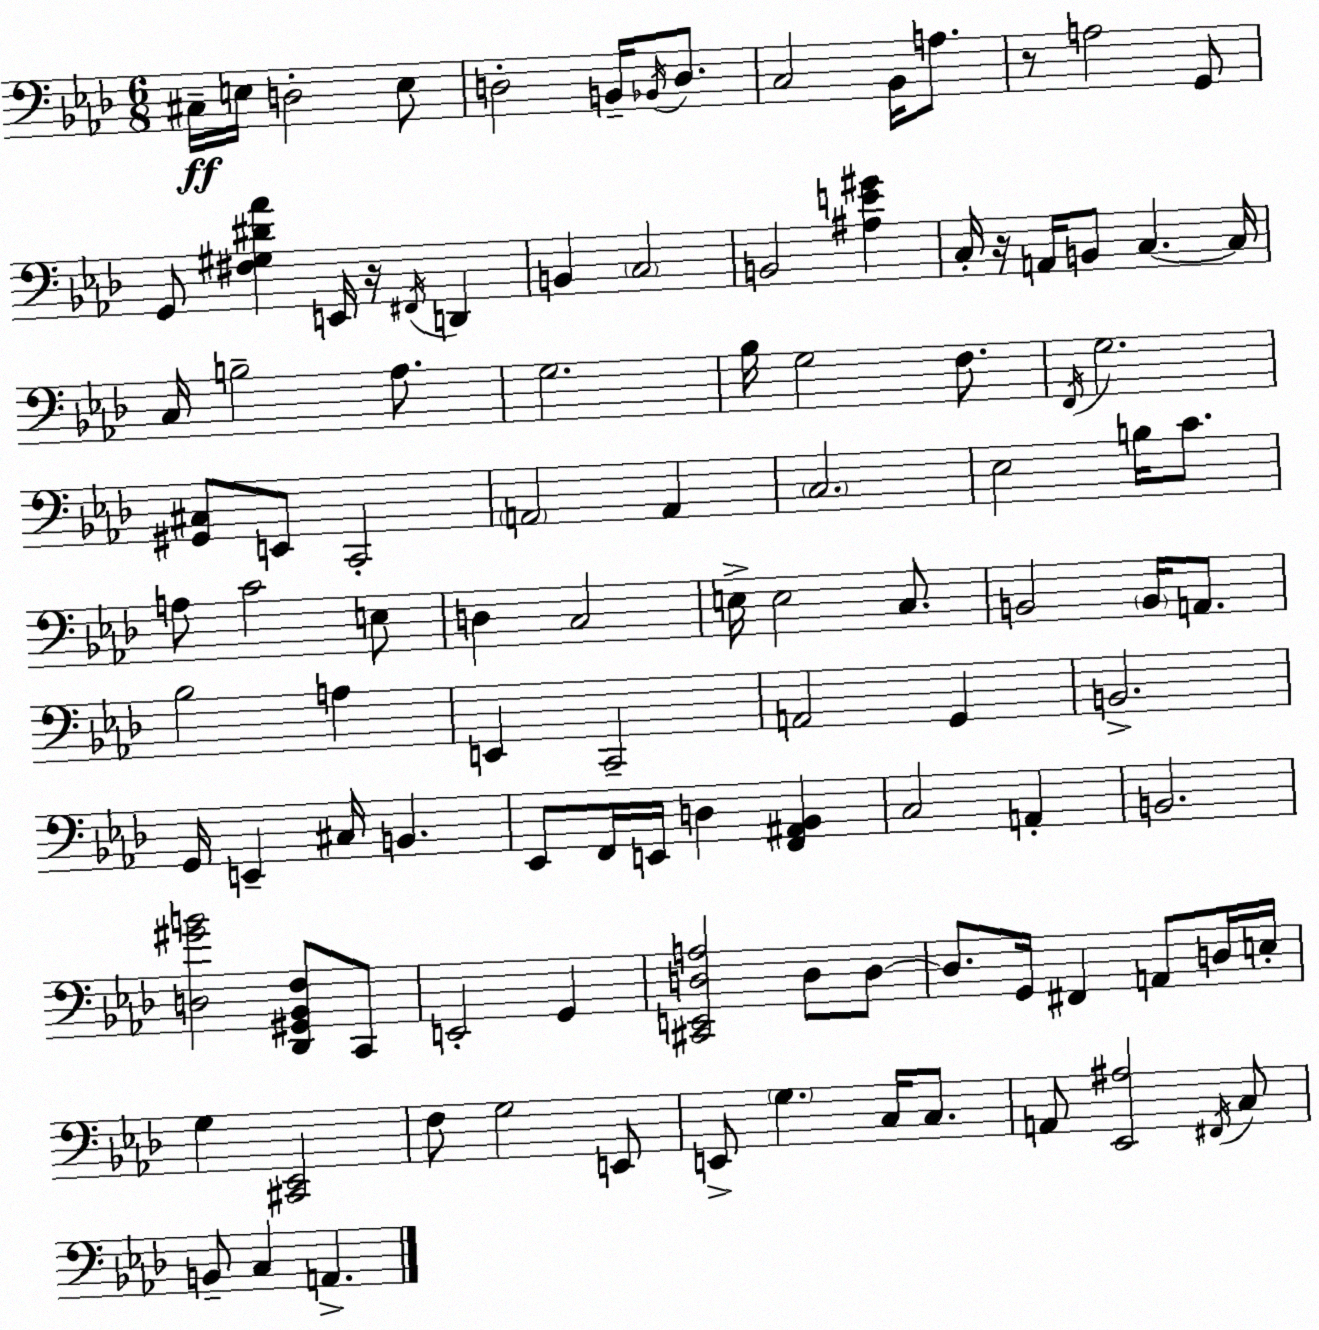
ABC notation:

X:1
T:
M:6/8
L:1/8
K:Ab clef=bass
!ff!!tenuto!^C,/2 =E,/2 .=D,4 =E, | .=D,4 !tenuto!=B,,/2 {/_B,,/2} =D,3/2 | C,4 B,,/2 =A,3/2 | z =A,4 G,, |
G,, [^F,^G,^DA]2 =E,,/2 z/2 {/^F,,/2} =D,,2 | =B,,2 C,4 | =B,,4 [^A,=E^G]2 | .C,/2 z/2 =A,,/2 =B,, C,3- C,/2 |
C,/2 !tenuto!=B,4 A,3/2 | G,6 | B,/2 G,4 F,3/2 | {/F,,/2} G,6 |
[^G,,^C,] =E,, .=C,,4 | =A,,4 =A,,2 | C,6 | E,4 =B,/2 C3/2 |
=A, C4 =E, | =D,2 C,4 | !accent!=E,/2 =E,4 C,3/2 | =B,,4 =B,,/2 =A,,3/2 |
B,4 =A,2 | =E,,2 !tenuto!C,,4 | =A,,4 G,,2 | !accent!=B,,6 |
G,,/2 !tenuto!=E,,2 ^C,/2 =B,,3 | E,, F,,/2 =E,,/2 =D,2 [F,,^A,,B,,]2 | C,4 .=A,,2 | =B,,6 |
[=D,^G=B]4 [_D,,^G,,_B,,F,] C,, | .=E,,4 G,,2 | [^C,,=E,,=D,=A,]4 =D, =D,- | =D,3/2 G,,/2 ^F,,2 =A,, =D,/2 .=E,/2 |
G,2 [^C,,E,,]4 | F, G,4 =E,, | !accent!=E,, G,3 C,/2 C,3/2 | =A,, [E,,^A,]4 {/^F,,/2} C, |
!tenuto!=B,, C,2 !accent!=A,,3 |]